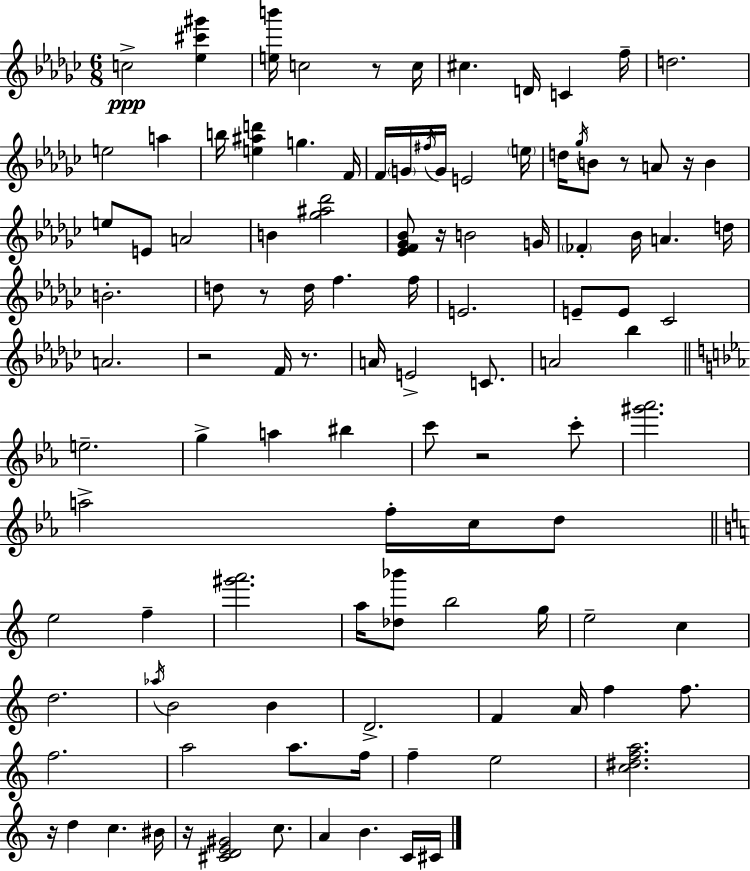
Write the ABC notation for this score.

X:1
T:
M:6/8
L:1/8
K:Ebm
!ppp!!accent!=c4 [e^c'^g']2 | [=e=b']/2 =c4 z =c/2 | ^c3 =D/2 =C2 !tenuto!f/2 | =d6 |
=e4 =a2 | =b/2 [=e^a=d']2 =g3 F/2 | F/2 =G/2 {/^f/2} =G/2 =E4 =e/2 | =d/2 {/g/2} =B z =A z/2 =B2 |
=e =E =A4 | =B2 [g^ad']4 | [EFGB] z/2 =B4 =G/2 | ._F2 B/2 =A3 =d/2 |
.=B6 | =d z =d/2 f3 f/2 | =E6 | !tenuto!=E =E C4 |
=A6 | z4 F/2 z3/2 | =A/2 !accent!=E4 =C3/2 | =A4 b2 ||
K:Cm
!tenuto!=e6 | !accent!g2 =a2 ^b2 | c' z4 .c' | [^g'a']6 |
!accent!=a4 .f/2 c/2 d ||
K:Am
e4 !tenuto!f2 | [^g'a']6 | a/2 [_d_b'] =b4 g/2 | !tenuto!e4 c2 |
d6 | {/_a/2} B4 B2 | !accent!D6 | F2 A/2 f2 f3/2 |
f6 | a4 a3/2 f/2 | !tenuto!f2 e4 | [c^dfa]6 |
z/2 d2 c3 ^B/2 | z/2 [^CDE^G]4 =c3/2 | A2 B3 C/2 ^C/2 |]